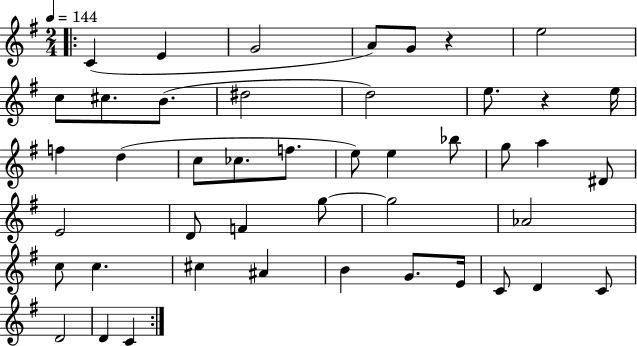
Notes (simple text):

C4/q E4/q G4/h A4/e G4/e R/q E5/h C5/e C#5/e. B4/e. D#5/h D5/h E5/e. R/q E5/s F5/q D5/q C5/e Cb5/e. F5/e. E5/e E5/q Bb5/e G5/e A5/q D#4/e E4/h D4/e F4/q G5/e G5/h Ab4/h C5/e C5/q. C#5/q A#4/q B4/q G4/e. E4/s C4/e D4/q C4/e D4/h D4/q C4/q